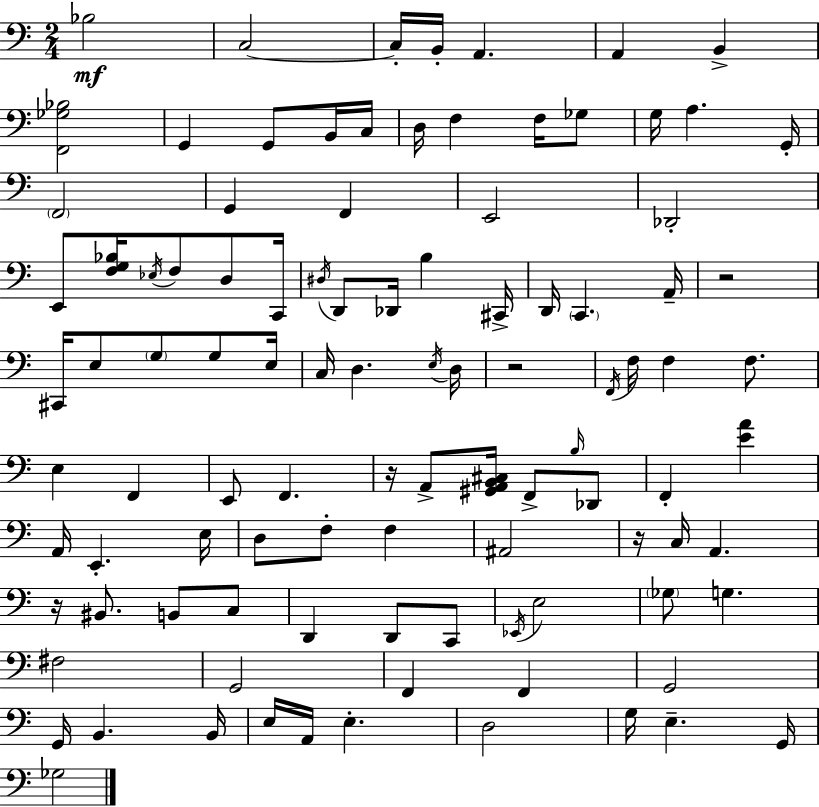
Bb3/h C3/h C3/s B2/s A2/q. A2/q B2/q [F2,Gb3,Bb3]/h G2/q G2/e B2/s C3/s D3/s F3/q F3/s Gb3/e G3/s A3/q. G2/s F2/h G2/q F2/q E2/h Db2/h E2/e [F3,G3,Bb3]/s {Eb3/s} F3/e D3/e C2/s {D#3/s} D2/e Db2/s B3/q C#2/s D2/s C2/q. A2/s R/h C#2/s E3/e G3/e G3/e E3/s C3/s D3/q. {E3/s} D3/s R/h {F2/s} F3/s F3/q F3/e. E3/q F2/q E2/e F2/q. R/s A2/e [G#2,A2,B2,C#3]/s F2/e {B3/s} Db2/e F2/q [E4,A4]/q A2/s E2/q. E3/s D3/e F3/e F3/q A#2/h R/s C3/s A2/q. R/s B#2/e. B2/e C3/e D2/q D2/e C2/e {Eb2/s} E3/h Gb3/e G3/q. F#3/h G2/h F2/q F2/q G2/h G2/s B2/q. B2/s E3/s A2/s E3/q. D3/h G3/s E3/q. G2/s Gb3/h